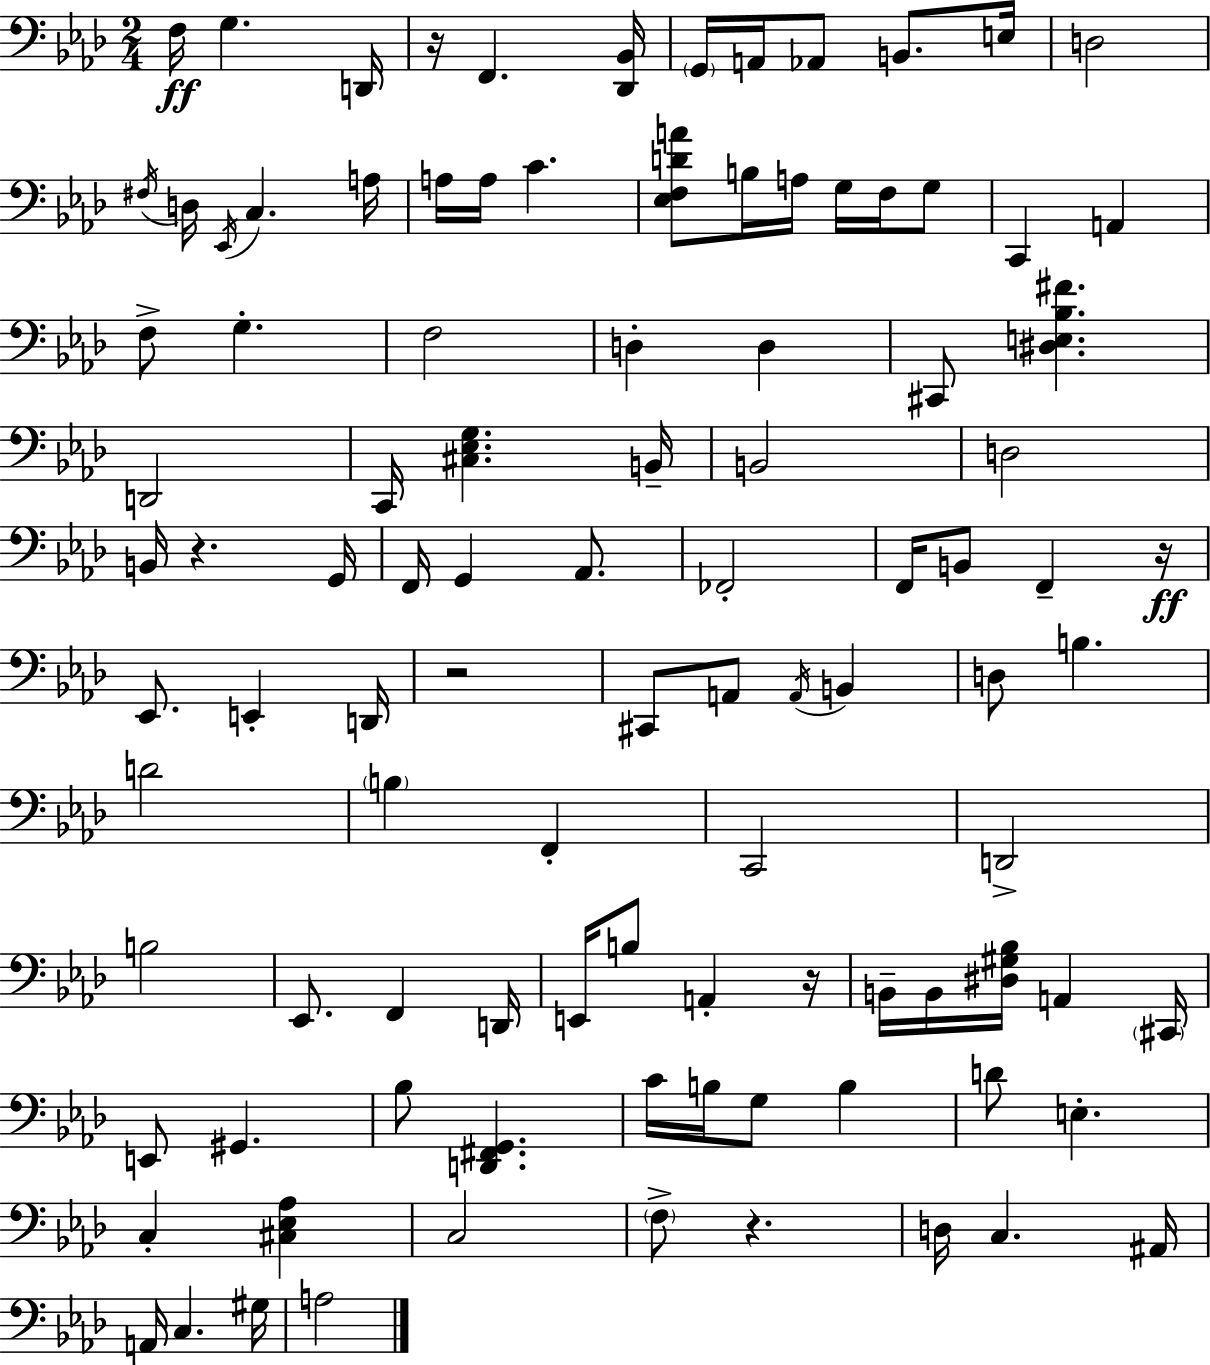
F3/s G3/q. D2/s R/s F2/q. [Db2,Bb2]/s G2/s A2/s Ab2/e B2/e. E3/s D3/h {F#3/s} D3/s {Eb2/s} C3/q. A3/s A3/s A3/s C4/q. [Eb3,F3,D4,A4]/e B3/s A3/s G3/s F3/s G3/e C2/q A2/q F3/e G3/q. F3/h D3/q D3/q C#2/e [D#3,E3,Bb3,F#4]/q. D2/h C2/s [C#3,Eb3,G3]/q. B2/s B2/h D3/h B2/s R/q. G2/s F2/s G2/q Ab2/e. Fb2/h F2/s B2/e F2/q R/s Eb2/e. E2/q D2/s R/h C#2/e A2/e {A2/s} B2/q D3/e B3/q. D4/h B3/q F2/q C2/h D2/h B3/h Eb2/e. F2/q D2/s E2/s B3/e A2/q R/s B2/s B2/s [D#3,G#3,Bb3]/s A2/q C#2/s E2/e G#2/q. Bb3/e [D2,F#2,G2]/q. C4/s B3/s G3/e B3/q D4/e E3/q. C3/q [C#3,Eb3,Ab3]/q C3/h F3/e R/q. D3/s C3/q. A#2/s A2/s C3/q. G#3/s A3/h